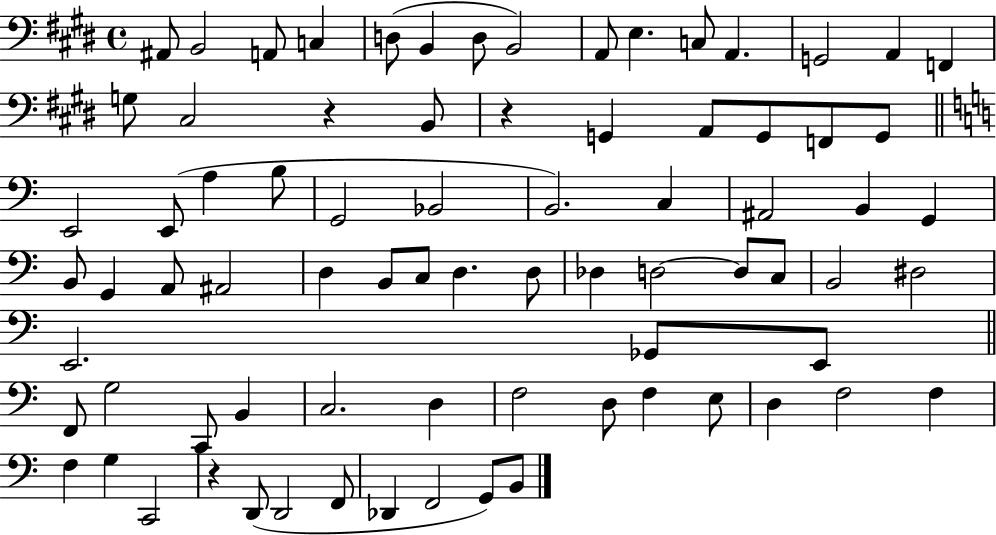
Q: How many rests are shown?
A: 3